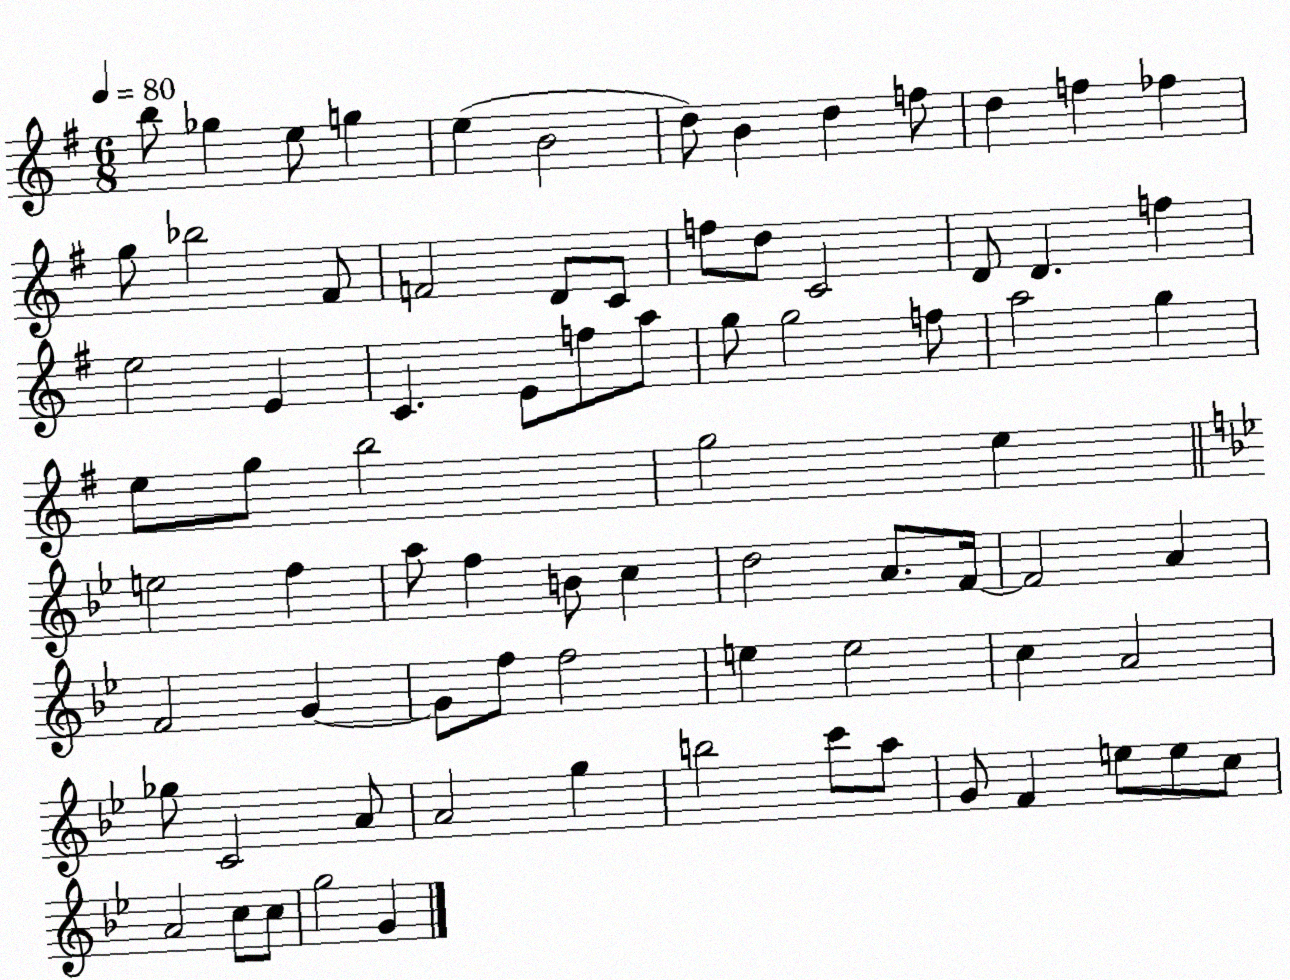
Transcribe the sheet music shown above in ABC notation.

X:1
T:
M:6/8
L:1/8
Q:1/4=80
K:G
b _g2 e =g2 | (e2 B4 | d) B2 d2 =f | d2 =f2 _f2 |
g _b4 F | =F4 D C | =f d C4 | D D3 =f2 |
e4 E2 | C3 E =f a | g g4 =f | a4 g2 |
e g b4 | g4 e2 ||
K:Bb
=e4 f2 | a f2 =B c2 | d4 A3/2 F/2- | F4 A2 |
F4 G2- | G f f4 | =e2 =e4 | c2 A4 |
_g C4 A | A4 g2 | =b4 c' a | G F2 =e =e c |
A4 c c | g4 G2 |]